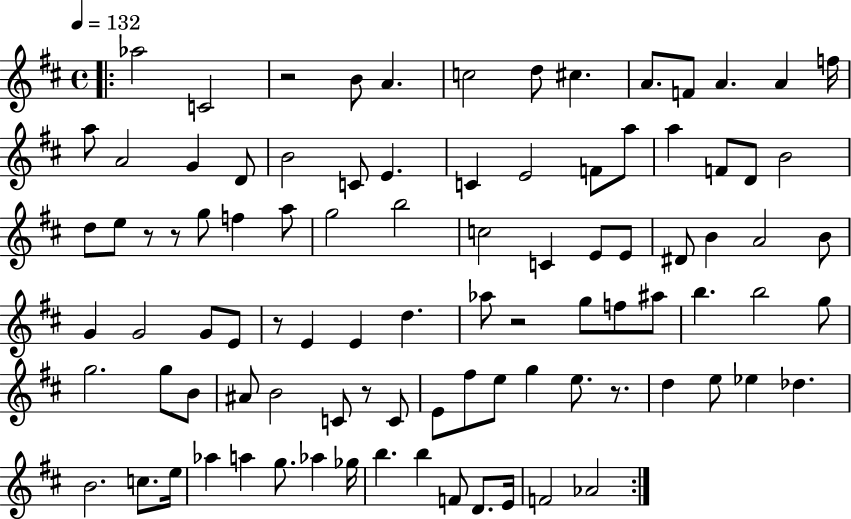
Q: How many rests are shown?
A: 7